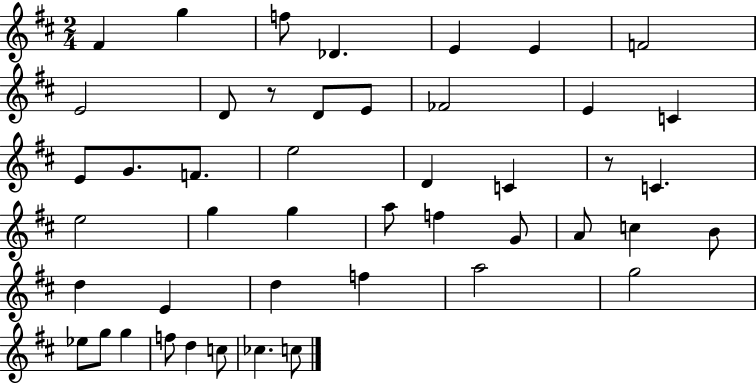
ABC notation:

X:1
T:
M:2/4
L:1/8
K:D
F2 g2 | =f _D3 | E2 E2 | =F4 |
E4 | D z D E | _F4 | E2 =C2 |
E G3/2 =F3/2 | e4 | D2 =C2 | z =C3 |
e4 | g2 g2 | a =f2 G | A =c2 B |
d2 E2 | d2 =f2 | a4 | g4 |
_e g g2 | =f d2 =c | _c3 =c |]